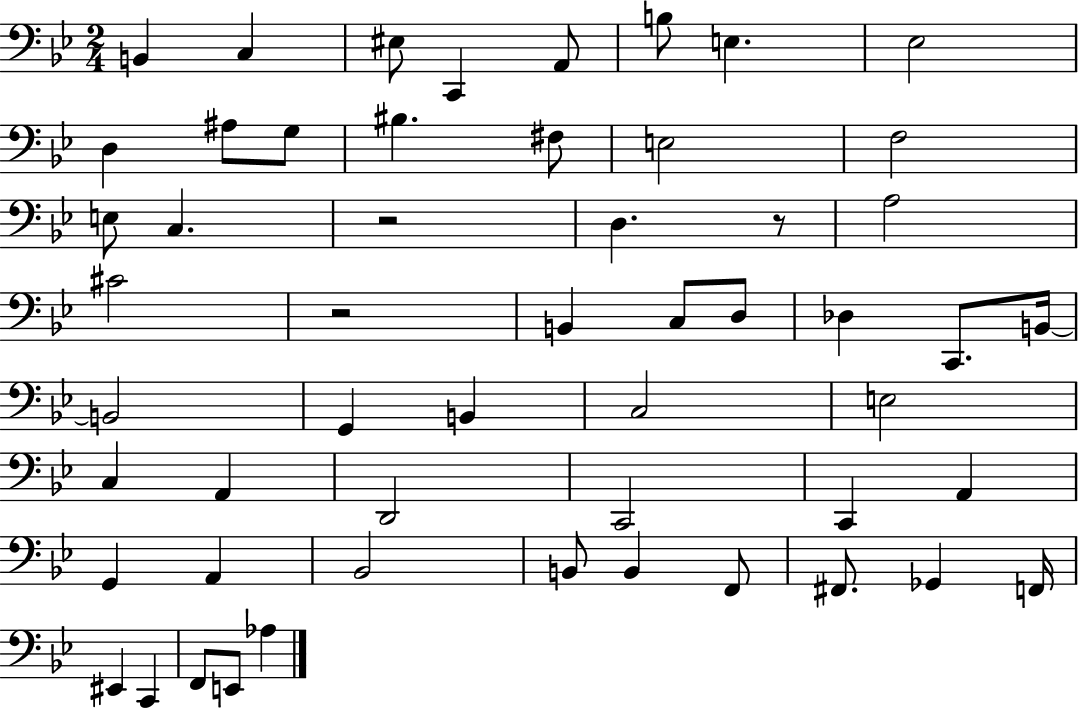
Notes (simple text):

B2/q C3/q E#3/e C2/q A2/e B3/e E3/q. Eb3/h D3/q A#3/e G3/e B#3/q. F#3/e E3/h F3/h E3/e C3/q. R/h D3/q. R/e A3/h C#4/h R/h B2/q C3/e D3/e Db3/q C2/e. B2/s B2/h G2/q B2/q C3/h E3/h C3/q A2/q D2/h C2/h C2/q A2/q G2/q A2/q Bb2/h B2/e B2/q F2/e F#2/e. Gb2/q F2/s E#2/q C2/q F2/e E2/e Ab3/q